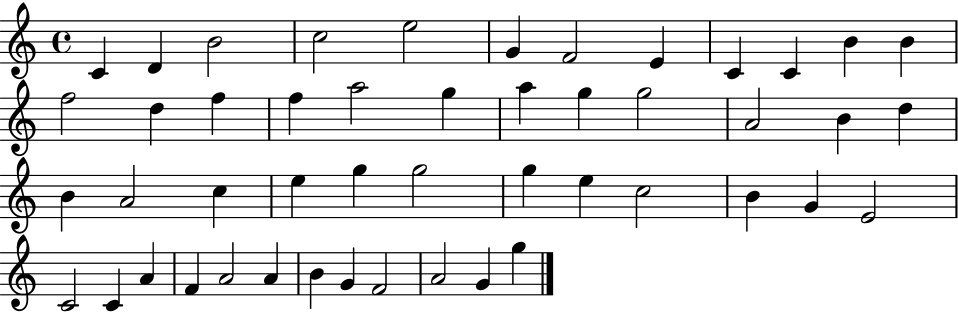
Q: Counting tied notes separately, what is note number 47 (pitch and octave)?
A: G4